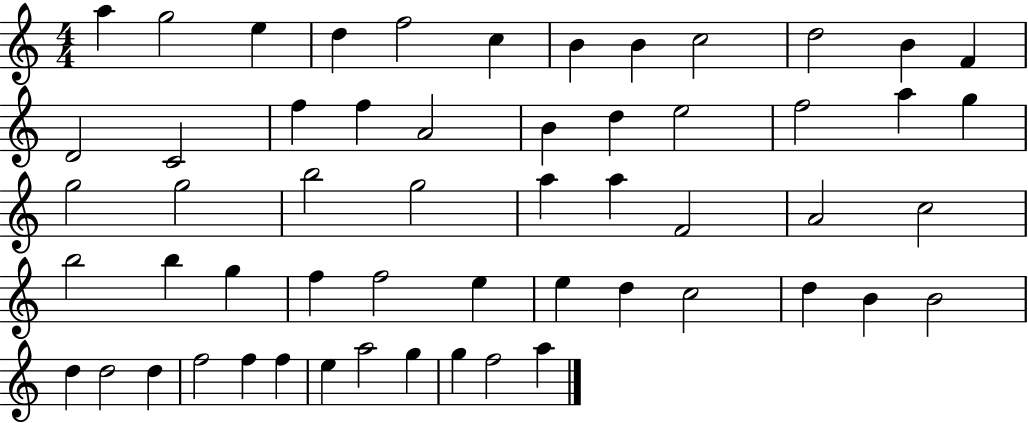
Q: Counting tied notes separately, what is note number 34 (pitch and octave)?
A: B5